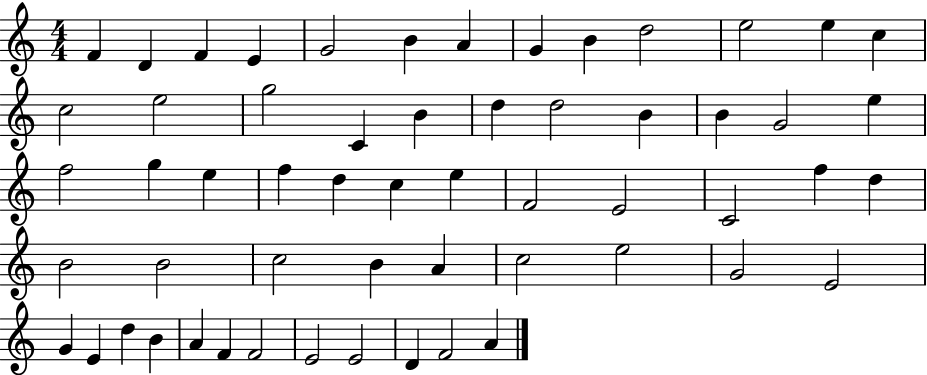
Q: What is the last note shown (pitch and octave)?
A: A4